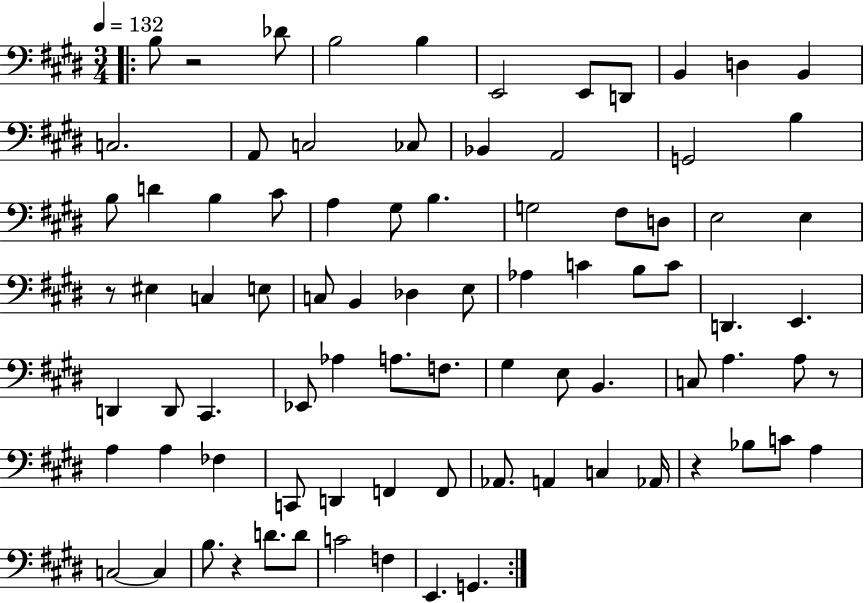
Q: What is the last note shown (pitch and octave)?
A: G2